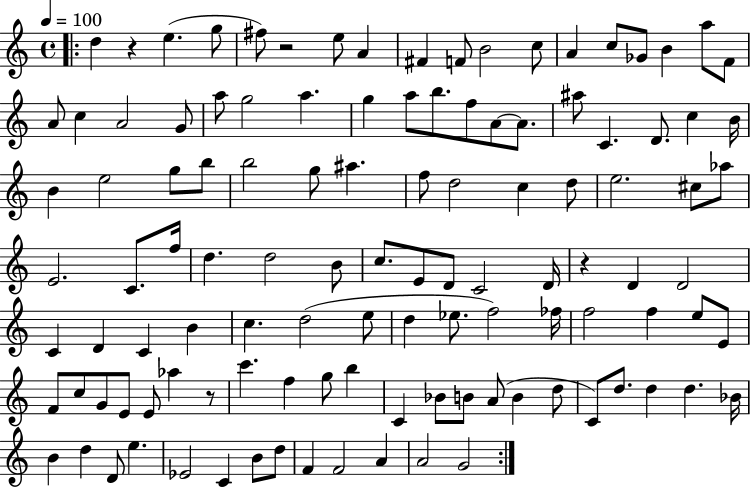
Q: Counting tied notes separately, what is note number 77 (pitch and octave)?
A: F4